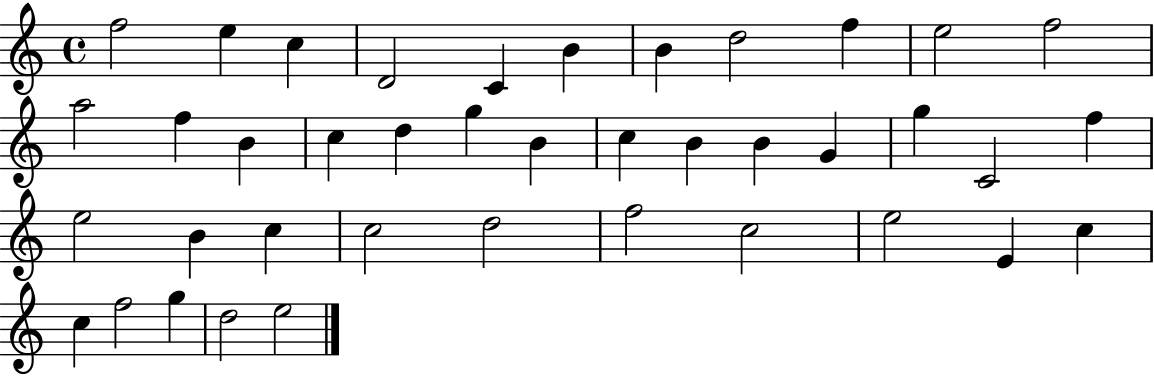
F5/h E5/q C5/q D4/h C4/q B4/q B4/q D5/h F5/q E5/h F5/h A5/h F5/q B4/q C5/q D5/q G5/q B4/q C5/q B4/q B4/q G4/q G5/q C4/h F5/q E5/h B4/q C5/q C5/h D5/h F5/h C5/h E5/h E4/q C5/q C5/q F5/h G5/q D5/h E5/h